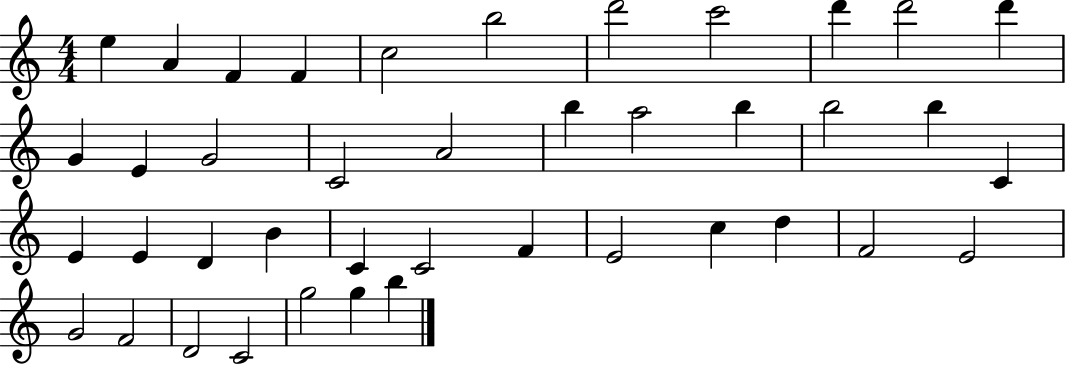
X:1
T:
M:4/4
L:1/8
K:C
e2 A2 F2 F2 | c4 b4 | d'4 c'4 | d'2 d'4 d'2 |
G2 E2 G4 | C4 A4 | b2 a4 b2 | b4 b2 C2 |
E2 E2 D2 B2 | C2 C4 F2 | E4 c2 d2 | F4 E4 |
G4 F4 | D4 C4 | g4 g2 b2 |]